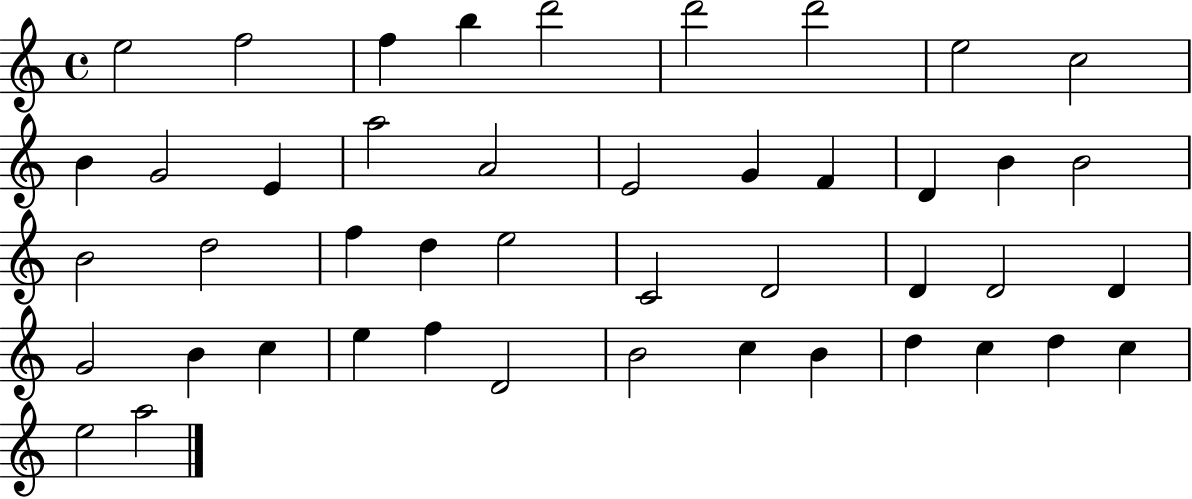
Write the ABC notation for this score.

X:1
T:
M:C
L:1/8
K:C
e4 f4 | f2 b2 d'4 | d'4 d'4 | e4 c4 |
B2 G4 E2 | a4 A4 | E4 G2 F2 | D2 B2 B4 |
B4 d4 | f2 d2 e4 | C4 D4 | D2 D4 D2 |
G4 B2 c2 | e2 f2 D4 | B4 c2 B2 | d2 c2 d2 c2 |
e4 a4 |]